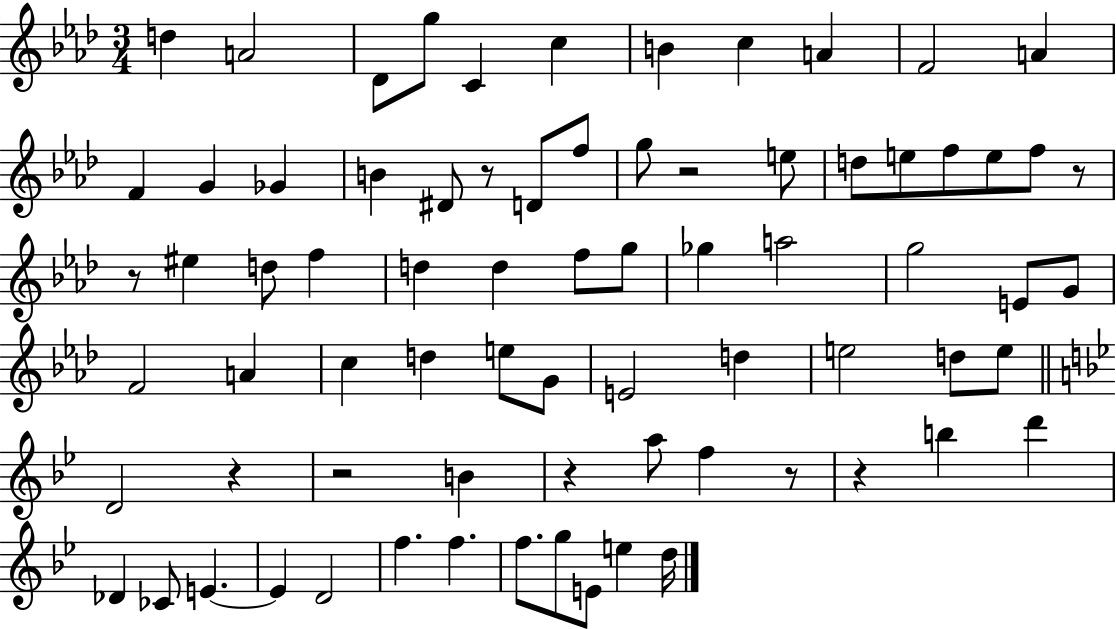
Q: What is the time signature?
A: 3/4